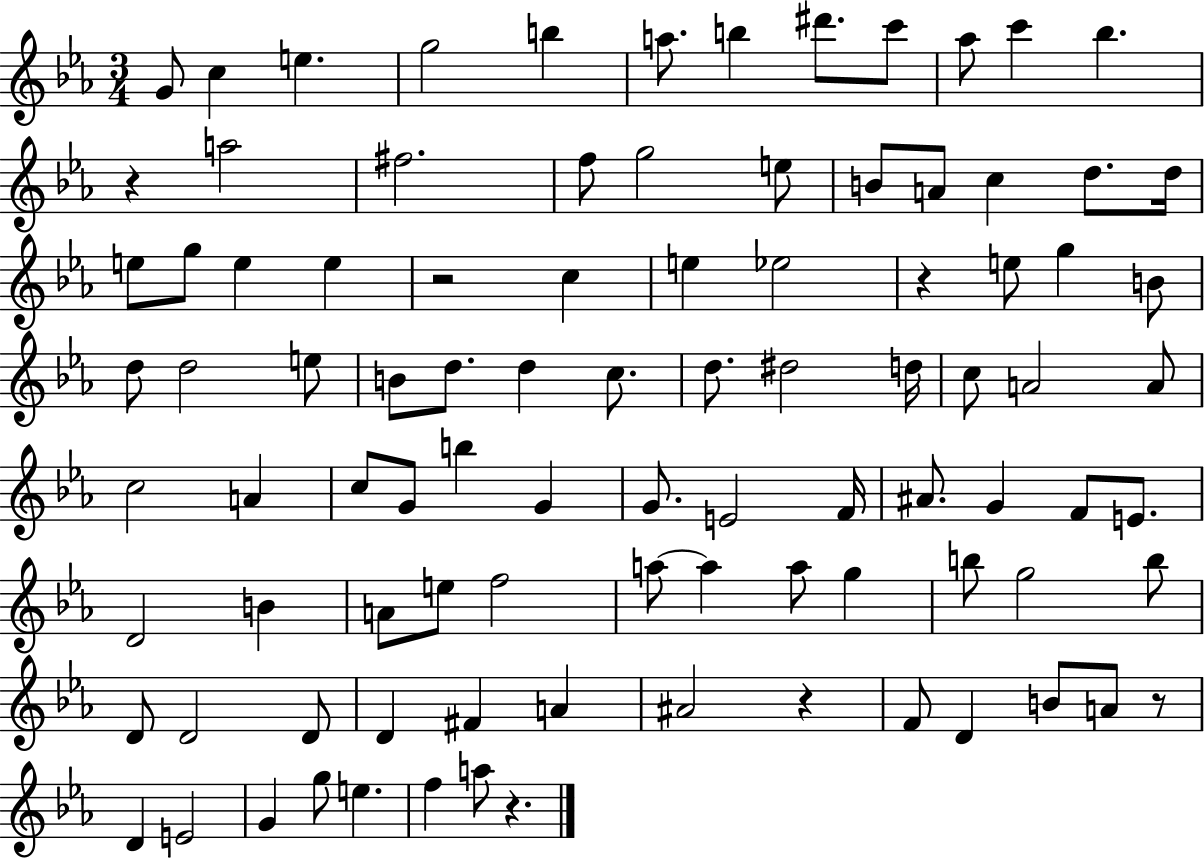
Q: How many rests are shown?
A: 6